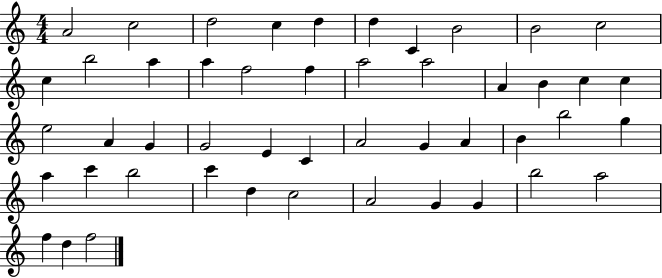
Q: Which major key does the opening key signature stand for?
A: C major